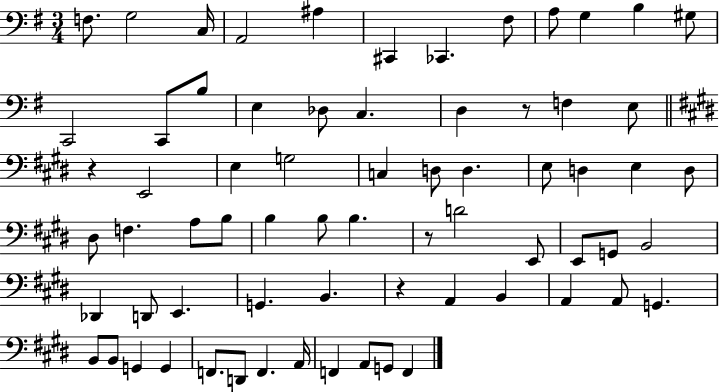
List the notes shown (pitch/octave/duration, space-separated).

F3/e. G3/h C3/s A2/h A#3/q C#2/q Cb2/q. F#3/e A3/e G3/q B3/q G#3/e C2/h C2/e B3/e E3/q Db3/e C3/q. D3/q R/e F3/q E3/e R/q E2/h E3/q G3/h C3/q D3/e D3/q. E3/e D3/q E3/q D3/e D#3/e F3/q. A3/e B3/e B3/q B3/e B3/q. R/e D4/h E2/e E2/e G2/e B2/h Db2/q D2/e E2/q. G2/q. B2/q. R/q A2/q B2/q A2/q A2/e G2/q. B2/e B2/e G2/q G2/q F2/e. D2/e F2/q. A2/s F2/q A2/e G2/e F2/q